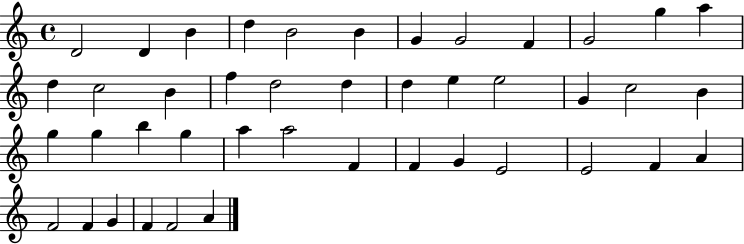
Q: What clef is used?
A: treble